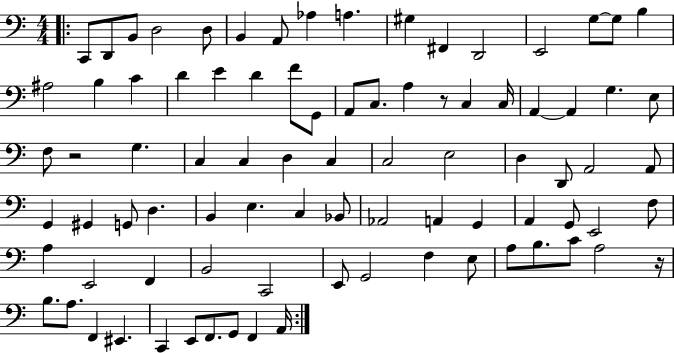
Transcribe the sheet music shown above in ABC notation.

X:1
T:
M:4/4
L:1/8
K:C clef=bass
|: C,, D,, B,, D,4 D, | B,,2 A,, _A,2 =A,3 | ^G,2 ^F,,2 D,,4 | E,,4 G,- G, B,2 |
^A,4 B,2 C2 | D2 E2 D2 F G,, | A,, C,3/2 A,2 z C,2 C,/2 | A,,2- A,,2 G,3 E, |
F, z4 G,3 | C,2 C,2 D,2 C,2 | C,4 E,4 | D,2 D,, A,,4 A,, |
G,,2 ^G,,2 =G,, D,3 | B,,2 E,3 C,2 _B,, | _A,,4 =A,,2 G,,2 | A,,2 G,, E,,4 F, |
A,2 E,,4 F,,2 | B,,4 C,,4 | E,, G,,4 F,2 E, | A, B,3/2 C A,4 z/2 |
B,3/2 A,3/2 F,,2 ^E,,3 | C,,2 E,, F,,3/2 G,, F,,2 A,,/2 :|